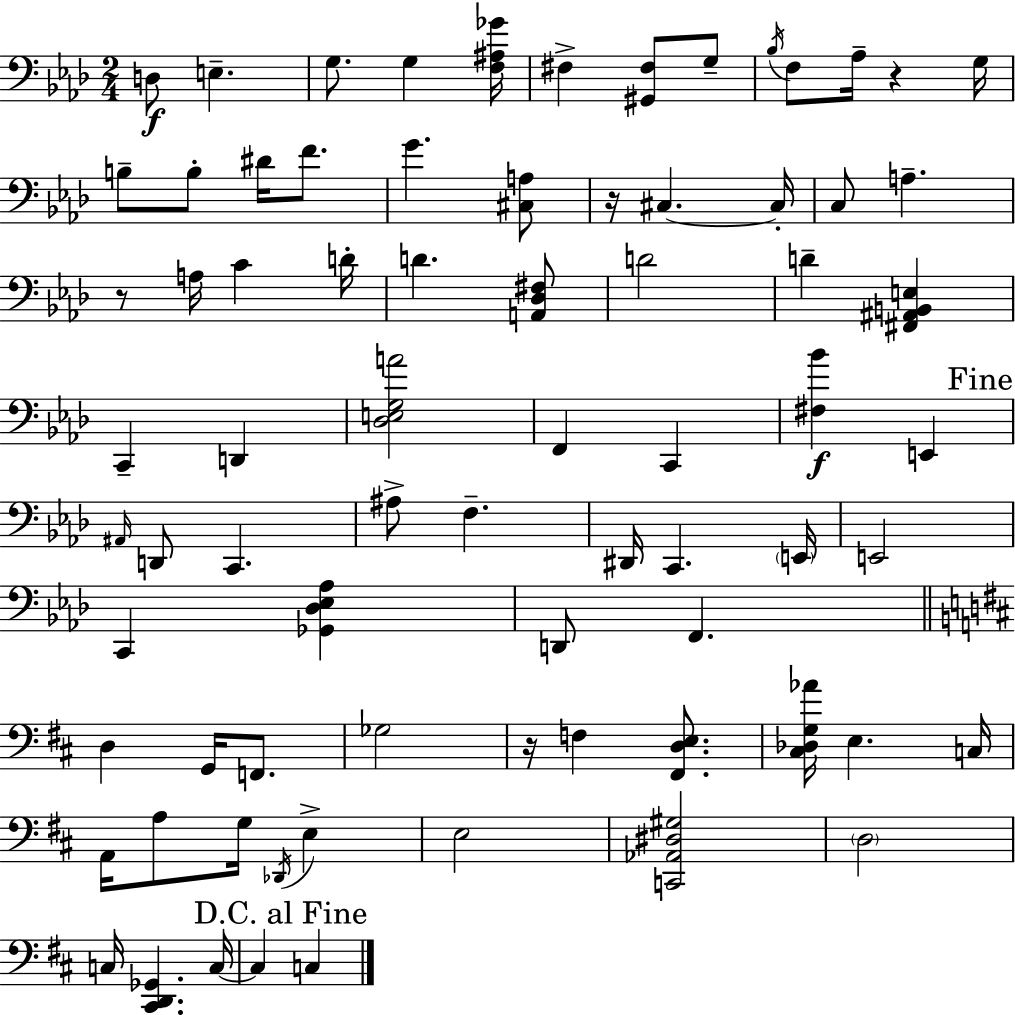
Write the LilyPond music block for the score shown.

{
  \clef bass
  \numericTimeSignature
  \time 2/4
  \key f \minor
  d8\f e4.-- | g8. g4 <f ais ges'>16 | fis4-> <gis, fis>8 g8-- | \acciaccatura { bes16 } f8 aes16-- r4 g16 | \break b8-- b8-. dis'16 f'8. | g'4. <cis a>8 | r16 cis4.~ cis16-. | c8 a4.-- | \break r8 a16 c'4 d'16-. | d'4. <a, des fis>8 | d'2 | d'4-- <fis, ais, b, e>4 | \break c,4-- d,4 | <des e g a'>2 | f,4 c,4 | <fis bes'>4\f e,4 | \break \once \override Score.RehearsalMark.break-visibility = #begin-of-line-invisible \once \override Score.RehearsalMark.self-alignment-X = #RIGHT \mark "Fine" \grace { ais,16 } d,8 c,4. | ais8-> f4.-- | dis,16 c,4. \parenthesize e,16 | e,2 | \break c,4 <ges, des ees aes>4 | d,8 f,4. | \bar "||" \break \key d \major d4 g,16 f,8. | ges2 | r16 f4 <fis, d e>8. | <cis des g aes'>16 e4. c16 | \break a,16 a8 g16 \acciaccatura { des,16 } e4-> | e2 | <c, aes, dis gis>2 | \parenthesize d2 | \break c16 <cis, d, ges,>4. c16~ | c4 c4 | \once \override Score.RehearsalMark.break-visibility = #begin-of-line-invisible \once \override Score.RehearsalMark.self-alignment-X = #RIGHT \mark "D.C. al Fine" \bar "|."
}